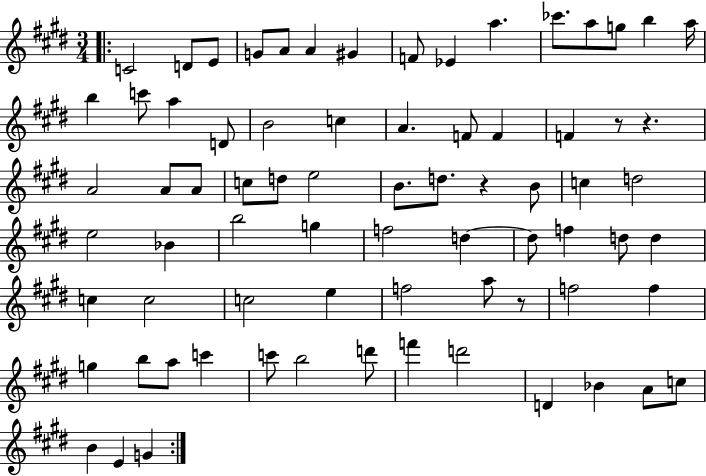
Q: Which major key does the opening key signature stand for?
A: E major